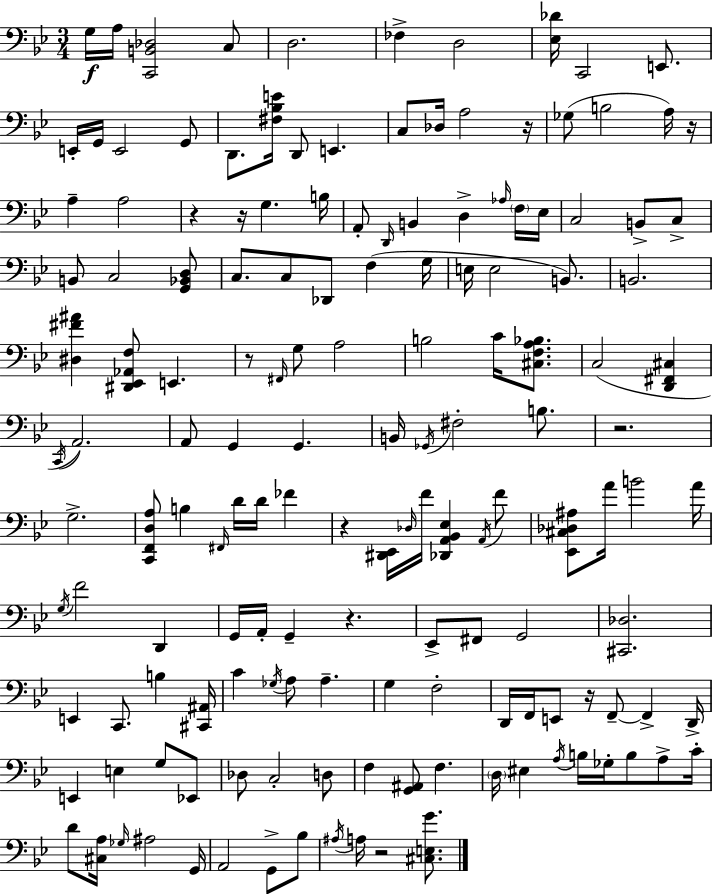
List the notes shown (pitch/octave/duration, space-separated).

G3/s A3/s [C2,B2,Db3]/h C3/e D3/h. Fb3/q D3/h [Eb3,Db4]/s C2/h E2/e. E2/s G2/s E2/h G2/e D2/e. [F#3,Bb3,E4]/s D2/e E2/q. C3/e Db3/s A3/h R/s Gb3/e B3/h A3/s R/s A3/q A3/h R/q R/s G3/q. B3/s A2/e {D2/s} B2/q D3/q {Ab3/s} F3/s Eb3/s C3/h B2/e C3/e B2/e C3/h [G2,Bb2,D3]/e C3/e. C3/e Db2/e F3/q G3/s E3/s E3/h B2/e. B2/h. [D#3,F#4,A#4]/q [D#2,Eb2,Ab2,F3]/e E2/q. R/e {F#2/s} G3/e A3/h B3/h C4/s [C#3,F3,A3,Bb3]/e. C3/h [D2,F#2,C#3]/q {C2/s} A2/h. A2/e G2/q G2/q. B2/s {Gb2/s} F#3/h B3/e. R/h. G3/h. [C2,F2,D3,A3]/e B3/q {F#2/s} D4/s D4/s Fb4/q R/q [D#2,Eb2]/s {Db3/s} F4/s [Db2,A2,Bb2,Eb3]/q {A2/s} F4/e [Eb2,C#3,Db3,A#3]/e A4/s B4/h A4/s {G3/s} F4/h D2/q G2/s A2/s G2/q R/q. Eb2/e F#2/e G2/h [C#2,Db3]/h. E2/q C2/e. B3/q [C#2,A#2]/s C4/q {Gb3/s} A3/e A3/q. G3/q F3/h D2/s F2/s E2/e R/s F2/e F2/q D2/s E2/q E3/q G3/e Eb2/e Db3/e C3/h D3/e F3/q [G2,A#2]/e F3/q. D3/s E#3/q {A3/s} B3/s Gb3/s B3/e A3/e C4/s D4/e [C#3,A3]/s {Gb3/s} A#3/h G2/s A2/h G2/e Bb3/e {A#3/s} A3/s R/h [C#3,E3,G4]/e.